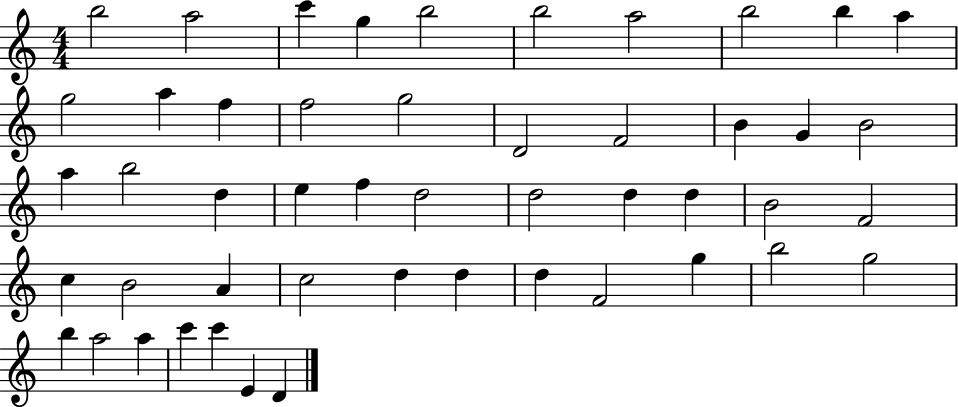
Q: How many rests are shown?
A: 0